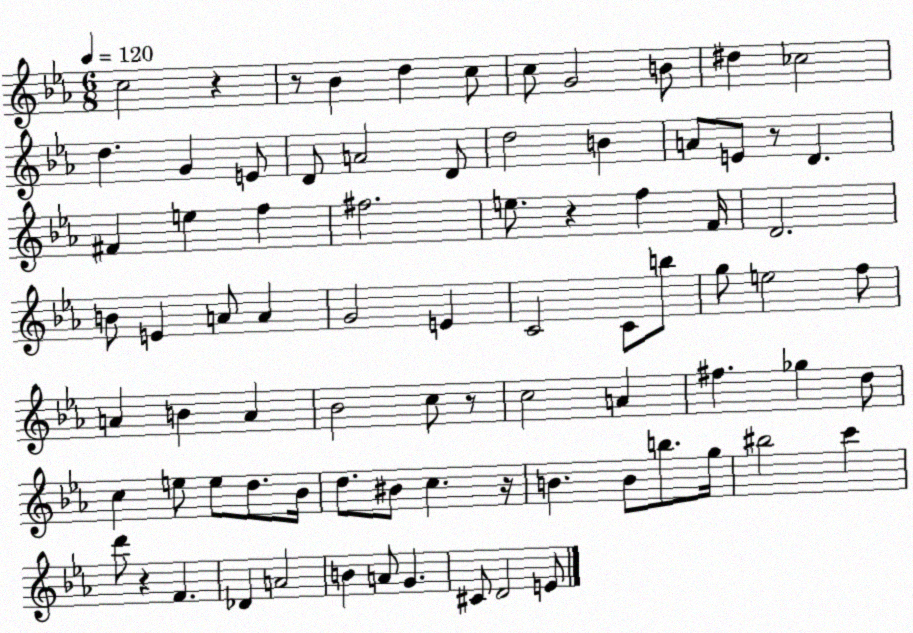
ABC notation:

X:1
T:
M:6/8
L:1/8
Q:1/4=120
K:Eb
c4 z2 | z B2 d2 c | c G4 =B | ^d2 _c4 |
d3 G2 =E | D =A4 D | d4 =B2 | =A =E z D3 |
^F2 =e2 =f2 | ^f6 | =e3/2 z2 f2 F/2 | D6 |
=B =E2 =A =A2 | G4 =E2 | C4 C =b | g =e4 f |
=A2 =B2 =A2 | B4 c z | c4 =A2 | ^f3 _g2 d |
c2 =e =e d3/2 B/2 | d3/2 ^B c3 z/2 | =B3 =B =b3/2 g/2 | ^b4 c'2 |
d' z2 F3 | _D2 =A4 | =B2 =A G3 | ^C D4 =E |]